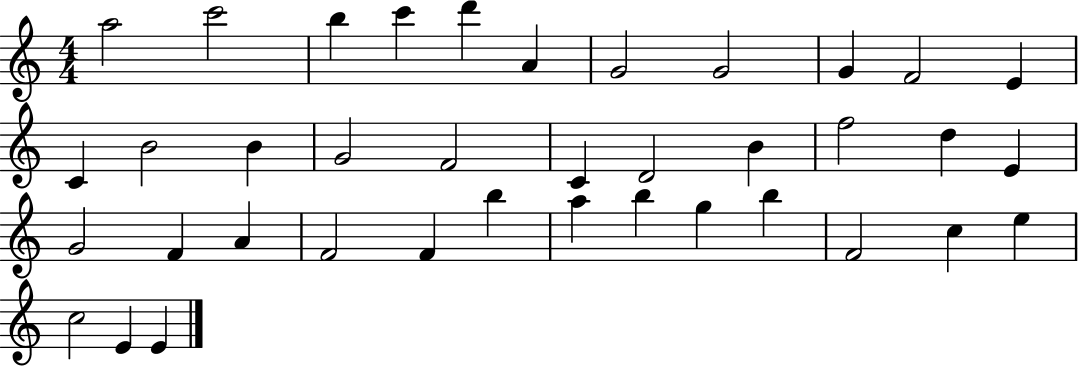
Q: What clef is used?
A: treble